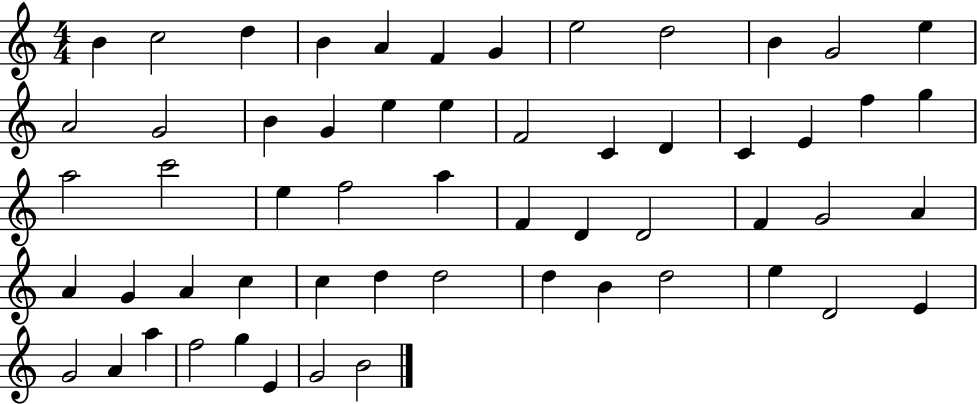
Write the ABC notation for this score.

X:1
T:
M:4/4
L:1/8
K:C
B2 c4 d2 | B2 A2 F2 G2 | e4 d4 | B2 G4 e2 |
A4 G4 | B2 G2 e2 e2 | F4 C2 D2 | C2 E2 f2 g2 |
a4 c'4 | e2 f4 a2 | F2 D2 D4 | F2 G4 A2 |
A2 G2 A2 c2 | c2 d2 d4 | d2 B2 d4 | e2 D4 E2 |
G4 A2 a2 | f4 g2 E2 | G4 B4 |]